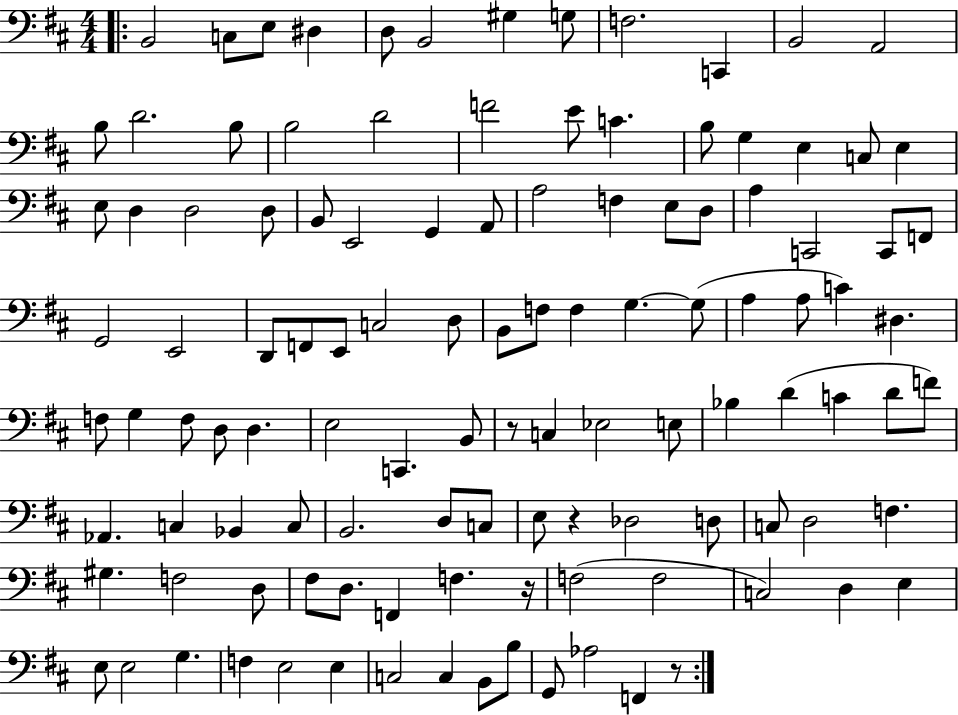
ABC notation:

X:1
T:
M:4/4
L:1/8
K:D clef=bass
|: B,,4 =C, E, ^D,2 | D, B,,4 ^G,2 =G, | =F,6 =C,,2 | B,,4 A,,4 |
B, D6 B, | B,4 D4 | =F4 E =C3 | B, G,2 E,2 =C, E,2 |
E, D,2 D,4 D, | B,, E,,4 G,,2 A,, | A,4 =F,2 E, D, | A,2 =C,,4 =C,, =F,, |
G,,4 E,,4 | D,, =F,, E,, =C,4 D, | B,, =F, =F,2 G,3- (G, | A,2 A, =C2) ^D,3 |
=F, G,2 =F, D, D,3 | E,4 =C,,3 B,, | z =C,2 _E,4 =E, | _B,2 (D2 =C2 D =F) |
_A,,3 =C,2 _B,,2 =C, | B,,6 D, =C, | E, z2 _D,4 =D, | =C, D,4 =F,3 |
^G,3 =F,4 D, | F, D,3/2 =F,,2 =F,3 z/2 | (=F,4 =F,4 | =C,4) D,2 E,2 |
E, E,4 G,3 | =F,2 E,4 E,2 | =C,4 =C,2 B,, B, | G,, _A,4 =F,,2 z :|